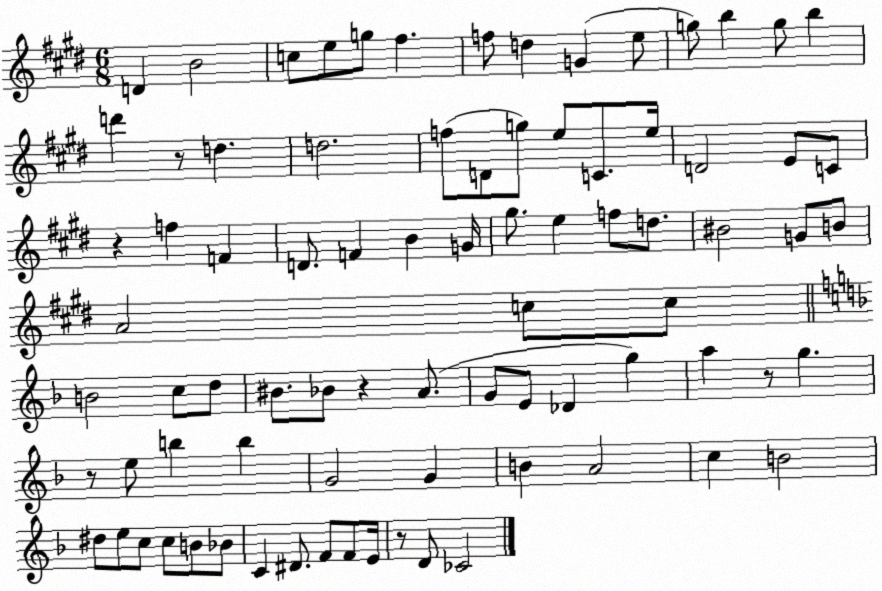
X:1
T:
M:6/8
L:1/8
K:E
=D2 B4 | =c e =g f3 | =f =d2 (=G2 e | =g) b2 =g b2 |
=d'2 z =d3 | =d6 | (=f =D =g) e =C3/2 e/2 | =D4 E =C |
z2 =f2 =F2 | =D3/2 =F2 B2 =G/2 | g3/2 e2 =f =d3/2 | ^B4 =G =B |
A4 =c =c ||
K:F
=B4 c d | ^B3/2 _B z2 (A3/2 | G E _D2 g2) | a2 z g3 |
z e =b2 =b2 | G4 G2 | =B2 A4 | c2 =B4 |
^d e c c =B _B | C2 ^D3/2 F F E/2 | z D _C4 |]